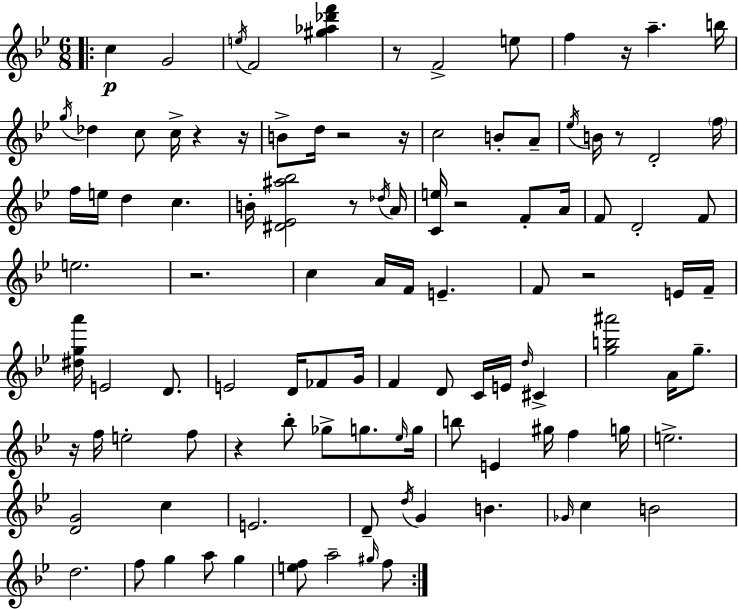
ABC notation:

X:1
T:
M:6/8
L:1/8
K:Bb
|: !p!c2 G4 | {/=e/2} F4 [^g_a_d'f']2 | z !accent!F4 =e | f2 z/2 !tenuto!a3 =b/2 |
{/g/2} _d2 c !accent!c/2 z2 z/2 | !accent!=B d/2 z4 z/2 | c4 .=B !tenuto!A | {/e/2} =B/2 z .D4 f/2 |
f/2 =e/2 d2 c3 | .=B/2 [^DE^a_b]4 z {/_d/2} =A/2 | [C=e]/2 z4 .F A/2 | F .D4 F |
=e6 | z6 | c2 A/2 F/2 !tenuto!=E3 | F z4 =E/2 !tenuto!F/2 |
[^dga']/2 =E4 =D3/2 | =E4 D/2 _F G/2 | F2 D C/2 =E/2 {d/2} !accent!^C2 | [g=b^a']4 =A/2 !tenuto!g3/2 |
z/2 f/2 .=e4 f | z2 .b !accent!_g =g3/2 {e/2} =g/2 | =b =E2 ^g/2 f2 =g/2 | !accent!=e6 |
[DG]4 c2 | =E6 | !tenuto!D {/d/2} G2 =B3 | {_G/2} c2 =B4 |
d6 | f g2 a g2 | [=ef] !tenuto!a4 {^g/2} f :|